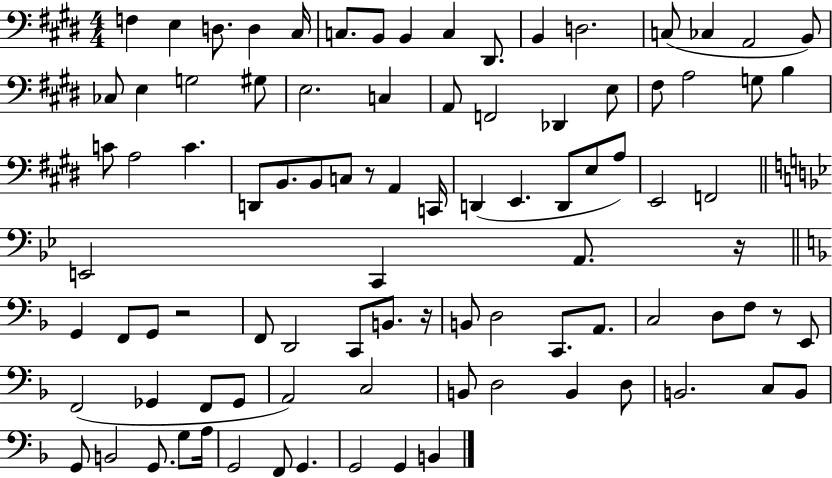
F3/q E3/q D3/e. D3/q C#3/s C3/e. B2/e B2/q C3/q D#2/e. B2/q D3/h. C3/e Cb3/q A2/h B2/e Cb3/e E3/q G3/h G#3/e E3/h. C3/q A2/e F2/h Db2/q E3/e F#3/e A3/h G3/e B3/q C4/e A3/h C4/q. D2/e B2/e. B2/e C3/e R/e A2/q C2/s D2/q E2/q. D2/e E3/e A3/e E2/h F2/h E2/h C2/q A2/e. R/s G2/q F2/e G2/e R/h F2/e D2/h C2/e B2/e. R/s B2/e D3/h C2/e. A2/e. C3/h D3/e F3/e R/e E2/e F2/h Gb2/q F2/e Gb2/e A2/h C3/h B2/e D3/h B2/q D3/e B2/h. C3/e B2/e G2/e B2/h G2/e. G3/e A3/s G2/h F2/e G2/q. G2/h G2/q B2/q